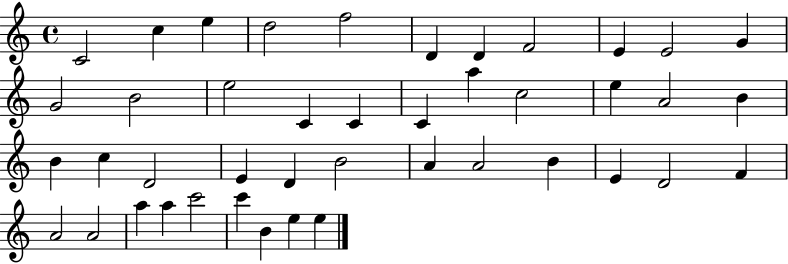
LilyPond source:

{
  \clef treble
  \time 4/4
  \defaultTimeSignature
  \key c \major
  c'2 c''4 e''4 | d''2 f''2 | d'4 d'4 f'2 | e'4 e'2 g'4 | \break g'2 b'2 | e''2 c'4 c'4 | c'4 a''4 c''2 | e''4 a'2 b'4 | \break b'4 c''4 d'2 | e'4 d'4 b'2 | a'4 a'2 b'4 | e'4 d'2 f'4 | \break a'2 a'2 | a''4 a''4 c'''2 | c'''4 b'4 e''4 e''4 | \bar "|."
}